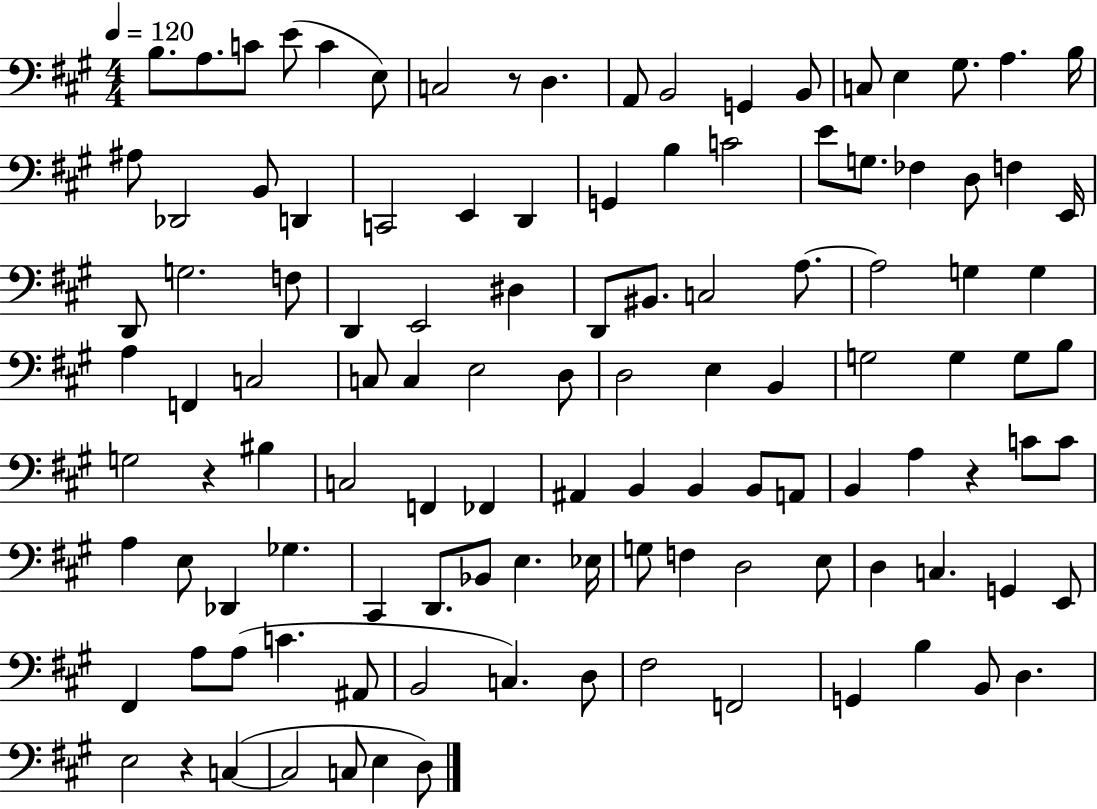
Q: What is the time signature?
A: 4/4